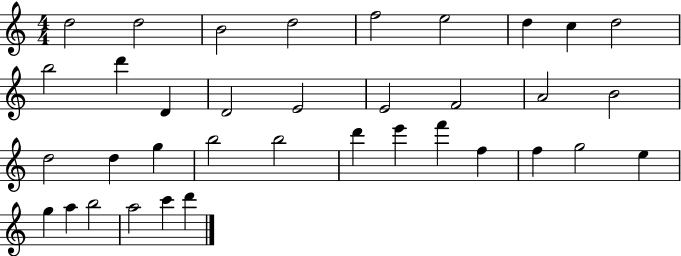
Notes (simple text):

D5/h D5/h B4/h D5/h F5/h E5/h D5/q C5/q D5/h B5/h D6/q D4/q D4/h E4/h E4/h F4/h A4/h B4/h D5/h D5/q G5/q B5/h B5/h D6/q E6/q F6/q F5/q F5/q G5/h E5/q G5/q A5/q B5/h A5/h C6/q D6/q